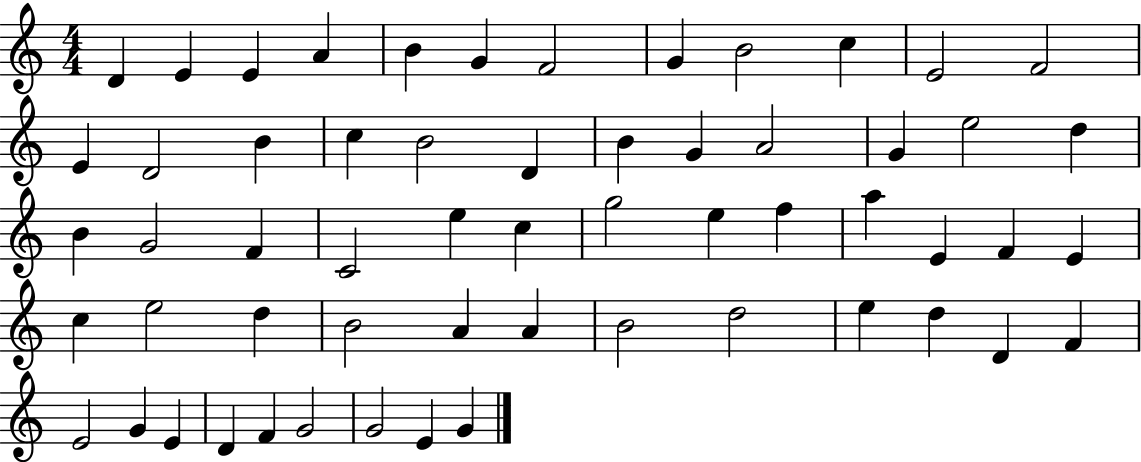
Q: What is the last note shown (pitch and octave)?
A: G4